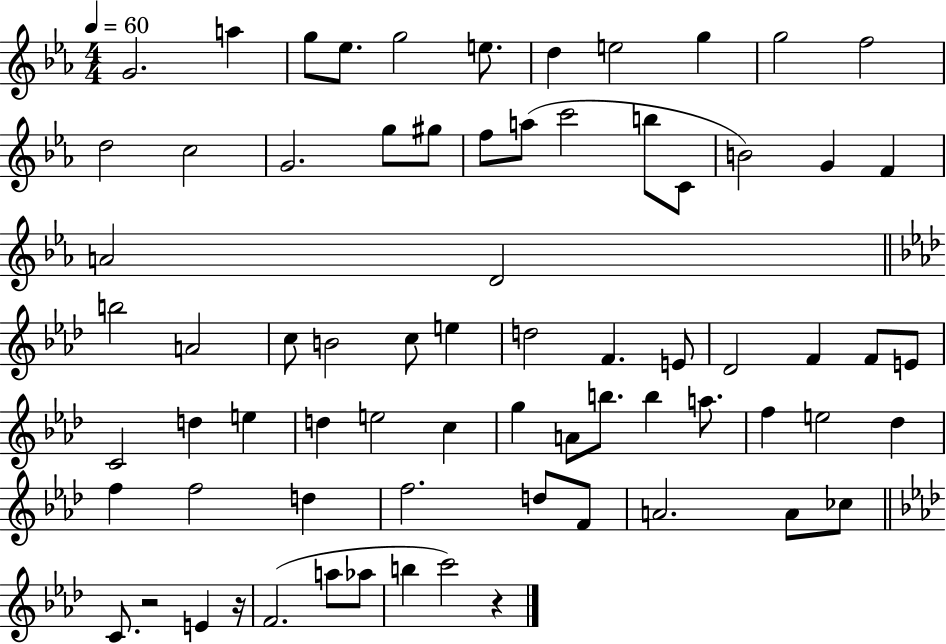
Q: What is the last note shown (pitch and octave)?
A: C6